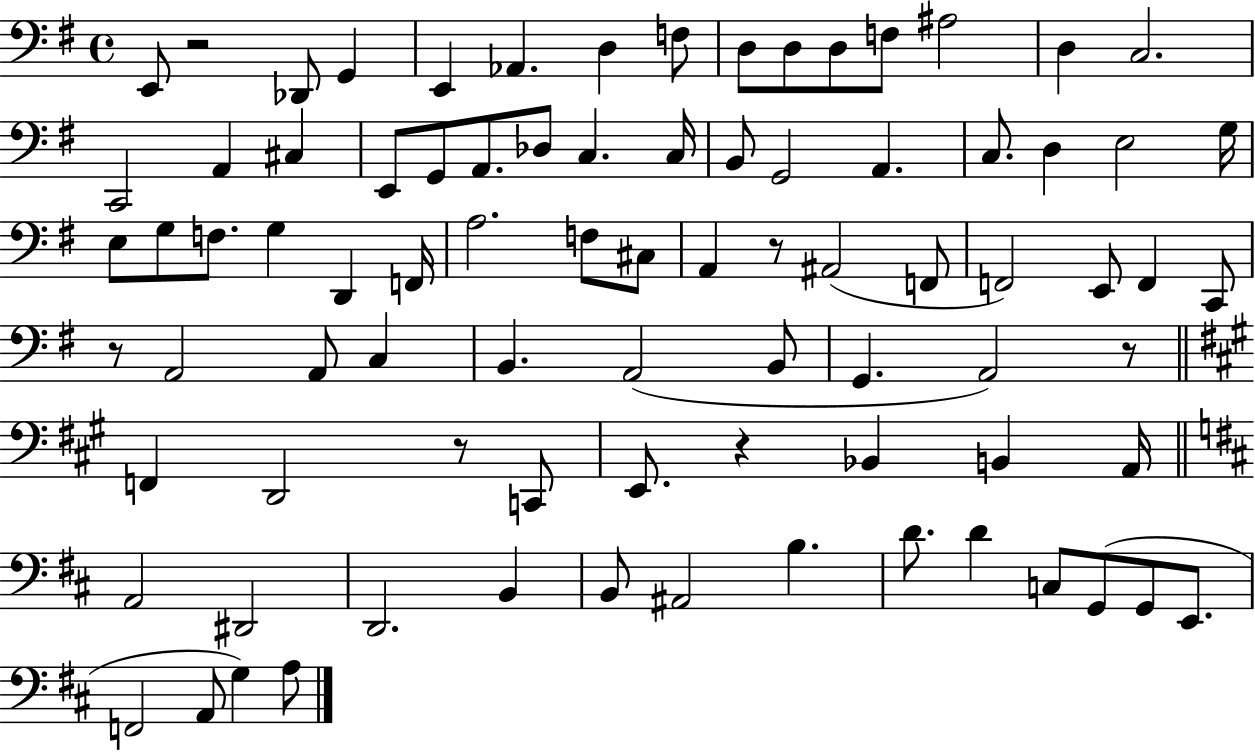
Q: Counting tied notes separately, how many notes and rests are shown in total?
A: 84